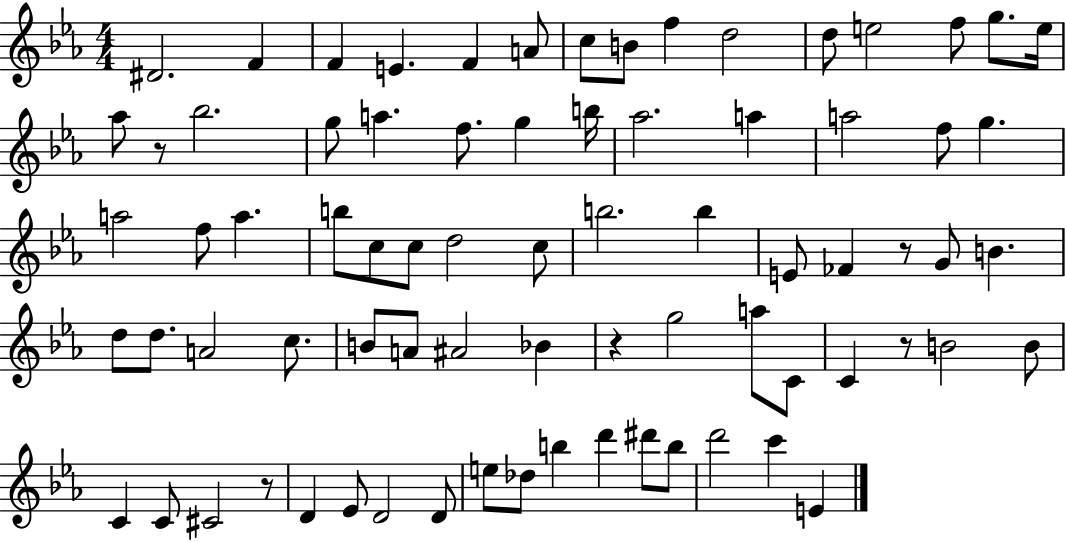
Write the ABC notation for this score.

X:1
T:
M:4/4
L:1/8
K:Eb
^D6 F2 | F2 =E3 F2 =A | c =B f2 d4 | d =e4 f g3/2 =e/2 |
a z b6 | g =a3 f3/2 g2 =b/2 | a6 =a2 | =a4 f g3 |
=a4 f =a3 | =b c c d4 c | =b6 =b2 | =E _F2 z G =B3 |
d d3/2 =A4 c3/2 | =B =A ^A4 _B2 | z2 g4 =a C | C2 z =B4 =B |
C2 C ^C4 z | D2 E D4 D | =e _d =b2 =d'2 ^d' =b | d'4 c'2 =E2 |]